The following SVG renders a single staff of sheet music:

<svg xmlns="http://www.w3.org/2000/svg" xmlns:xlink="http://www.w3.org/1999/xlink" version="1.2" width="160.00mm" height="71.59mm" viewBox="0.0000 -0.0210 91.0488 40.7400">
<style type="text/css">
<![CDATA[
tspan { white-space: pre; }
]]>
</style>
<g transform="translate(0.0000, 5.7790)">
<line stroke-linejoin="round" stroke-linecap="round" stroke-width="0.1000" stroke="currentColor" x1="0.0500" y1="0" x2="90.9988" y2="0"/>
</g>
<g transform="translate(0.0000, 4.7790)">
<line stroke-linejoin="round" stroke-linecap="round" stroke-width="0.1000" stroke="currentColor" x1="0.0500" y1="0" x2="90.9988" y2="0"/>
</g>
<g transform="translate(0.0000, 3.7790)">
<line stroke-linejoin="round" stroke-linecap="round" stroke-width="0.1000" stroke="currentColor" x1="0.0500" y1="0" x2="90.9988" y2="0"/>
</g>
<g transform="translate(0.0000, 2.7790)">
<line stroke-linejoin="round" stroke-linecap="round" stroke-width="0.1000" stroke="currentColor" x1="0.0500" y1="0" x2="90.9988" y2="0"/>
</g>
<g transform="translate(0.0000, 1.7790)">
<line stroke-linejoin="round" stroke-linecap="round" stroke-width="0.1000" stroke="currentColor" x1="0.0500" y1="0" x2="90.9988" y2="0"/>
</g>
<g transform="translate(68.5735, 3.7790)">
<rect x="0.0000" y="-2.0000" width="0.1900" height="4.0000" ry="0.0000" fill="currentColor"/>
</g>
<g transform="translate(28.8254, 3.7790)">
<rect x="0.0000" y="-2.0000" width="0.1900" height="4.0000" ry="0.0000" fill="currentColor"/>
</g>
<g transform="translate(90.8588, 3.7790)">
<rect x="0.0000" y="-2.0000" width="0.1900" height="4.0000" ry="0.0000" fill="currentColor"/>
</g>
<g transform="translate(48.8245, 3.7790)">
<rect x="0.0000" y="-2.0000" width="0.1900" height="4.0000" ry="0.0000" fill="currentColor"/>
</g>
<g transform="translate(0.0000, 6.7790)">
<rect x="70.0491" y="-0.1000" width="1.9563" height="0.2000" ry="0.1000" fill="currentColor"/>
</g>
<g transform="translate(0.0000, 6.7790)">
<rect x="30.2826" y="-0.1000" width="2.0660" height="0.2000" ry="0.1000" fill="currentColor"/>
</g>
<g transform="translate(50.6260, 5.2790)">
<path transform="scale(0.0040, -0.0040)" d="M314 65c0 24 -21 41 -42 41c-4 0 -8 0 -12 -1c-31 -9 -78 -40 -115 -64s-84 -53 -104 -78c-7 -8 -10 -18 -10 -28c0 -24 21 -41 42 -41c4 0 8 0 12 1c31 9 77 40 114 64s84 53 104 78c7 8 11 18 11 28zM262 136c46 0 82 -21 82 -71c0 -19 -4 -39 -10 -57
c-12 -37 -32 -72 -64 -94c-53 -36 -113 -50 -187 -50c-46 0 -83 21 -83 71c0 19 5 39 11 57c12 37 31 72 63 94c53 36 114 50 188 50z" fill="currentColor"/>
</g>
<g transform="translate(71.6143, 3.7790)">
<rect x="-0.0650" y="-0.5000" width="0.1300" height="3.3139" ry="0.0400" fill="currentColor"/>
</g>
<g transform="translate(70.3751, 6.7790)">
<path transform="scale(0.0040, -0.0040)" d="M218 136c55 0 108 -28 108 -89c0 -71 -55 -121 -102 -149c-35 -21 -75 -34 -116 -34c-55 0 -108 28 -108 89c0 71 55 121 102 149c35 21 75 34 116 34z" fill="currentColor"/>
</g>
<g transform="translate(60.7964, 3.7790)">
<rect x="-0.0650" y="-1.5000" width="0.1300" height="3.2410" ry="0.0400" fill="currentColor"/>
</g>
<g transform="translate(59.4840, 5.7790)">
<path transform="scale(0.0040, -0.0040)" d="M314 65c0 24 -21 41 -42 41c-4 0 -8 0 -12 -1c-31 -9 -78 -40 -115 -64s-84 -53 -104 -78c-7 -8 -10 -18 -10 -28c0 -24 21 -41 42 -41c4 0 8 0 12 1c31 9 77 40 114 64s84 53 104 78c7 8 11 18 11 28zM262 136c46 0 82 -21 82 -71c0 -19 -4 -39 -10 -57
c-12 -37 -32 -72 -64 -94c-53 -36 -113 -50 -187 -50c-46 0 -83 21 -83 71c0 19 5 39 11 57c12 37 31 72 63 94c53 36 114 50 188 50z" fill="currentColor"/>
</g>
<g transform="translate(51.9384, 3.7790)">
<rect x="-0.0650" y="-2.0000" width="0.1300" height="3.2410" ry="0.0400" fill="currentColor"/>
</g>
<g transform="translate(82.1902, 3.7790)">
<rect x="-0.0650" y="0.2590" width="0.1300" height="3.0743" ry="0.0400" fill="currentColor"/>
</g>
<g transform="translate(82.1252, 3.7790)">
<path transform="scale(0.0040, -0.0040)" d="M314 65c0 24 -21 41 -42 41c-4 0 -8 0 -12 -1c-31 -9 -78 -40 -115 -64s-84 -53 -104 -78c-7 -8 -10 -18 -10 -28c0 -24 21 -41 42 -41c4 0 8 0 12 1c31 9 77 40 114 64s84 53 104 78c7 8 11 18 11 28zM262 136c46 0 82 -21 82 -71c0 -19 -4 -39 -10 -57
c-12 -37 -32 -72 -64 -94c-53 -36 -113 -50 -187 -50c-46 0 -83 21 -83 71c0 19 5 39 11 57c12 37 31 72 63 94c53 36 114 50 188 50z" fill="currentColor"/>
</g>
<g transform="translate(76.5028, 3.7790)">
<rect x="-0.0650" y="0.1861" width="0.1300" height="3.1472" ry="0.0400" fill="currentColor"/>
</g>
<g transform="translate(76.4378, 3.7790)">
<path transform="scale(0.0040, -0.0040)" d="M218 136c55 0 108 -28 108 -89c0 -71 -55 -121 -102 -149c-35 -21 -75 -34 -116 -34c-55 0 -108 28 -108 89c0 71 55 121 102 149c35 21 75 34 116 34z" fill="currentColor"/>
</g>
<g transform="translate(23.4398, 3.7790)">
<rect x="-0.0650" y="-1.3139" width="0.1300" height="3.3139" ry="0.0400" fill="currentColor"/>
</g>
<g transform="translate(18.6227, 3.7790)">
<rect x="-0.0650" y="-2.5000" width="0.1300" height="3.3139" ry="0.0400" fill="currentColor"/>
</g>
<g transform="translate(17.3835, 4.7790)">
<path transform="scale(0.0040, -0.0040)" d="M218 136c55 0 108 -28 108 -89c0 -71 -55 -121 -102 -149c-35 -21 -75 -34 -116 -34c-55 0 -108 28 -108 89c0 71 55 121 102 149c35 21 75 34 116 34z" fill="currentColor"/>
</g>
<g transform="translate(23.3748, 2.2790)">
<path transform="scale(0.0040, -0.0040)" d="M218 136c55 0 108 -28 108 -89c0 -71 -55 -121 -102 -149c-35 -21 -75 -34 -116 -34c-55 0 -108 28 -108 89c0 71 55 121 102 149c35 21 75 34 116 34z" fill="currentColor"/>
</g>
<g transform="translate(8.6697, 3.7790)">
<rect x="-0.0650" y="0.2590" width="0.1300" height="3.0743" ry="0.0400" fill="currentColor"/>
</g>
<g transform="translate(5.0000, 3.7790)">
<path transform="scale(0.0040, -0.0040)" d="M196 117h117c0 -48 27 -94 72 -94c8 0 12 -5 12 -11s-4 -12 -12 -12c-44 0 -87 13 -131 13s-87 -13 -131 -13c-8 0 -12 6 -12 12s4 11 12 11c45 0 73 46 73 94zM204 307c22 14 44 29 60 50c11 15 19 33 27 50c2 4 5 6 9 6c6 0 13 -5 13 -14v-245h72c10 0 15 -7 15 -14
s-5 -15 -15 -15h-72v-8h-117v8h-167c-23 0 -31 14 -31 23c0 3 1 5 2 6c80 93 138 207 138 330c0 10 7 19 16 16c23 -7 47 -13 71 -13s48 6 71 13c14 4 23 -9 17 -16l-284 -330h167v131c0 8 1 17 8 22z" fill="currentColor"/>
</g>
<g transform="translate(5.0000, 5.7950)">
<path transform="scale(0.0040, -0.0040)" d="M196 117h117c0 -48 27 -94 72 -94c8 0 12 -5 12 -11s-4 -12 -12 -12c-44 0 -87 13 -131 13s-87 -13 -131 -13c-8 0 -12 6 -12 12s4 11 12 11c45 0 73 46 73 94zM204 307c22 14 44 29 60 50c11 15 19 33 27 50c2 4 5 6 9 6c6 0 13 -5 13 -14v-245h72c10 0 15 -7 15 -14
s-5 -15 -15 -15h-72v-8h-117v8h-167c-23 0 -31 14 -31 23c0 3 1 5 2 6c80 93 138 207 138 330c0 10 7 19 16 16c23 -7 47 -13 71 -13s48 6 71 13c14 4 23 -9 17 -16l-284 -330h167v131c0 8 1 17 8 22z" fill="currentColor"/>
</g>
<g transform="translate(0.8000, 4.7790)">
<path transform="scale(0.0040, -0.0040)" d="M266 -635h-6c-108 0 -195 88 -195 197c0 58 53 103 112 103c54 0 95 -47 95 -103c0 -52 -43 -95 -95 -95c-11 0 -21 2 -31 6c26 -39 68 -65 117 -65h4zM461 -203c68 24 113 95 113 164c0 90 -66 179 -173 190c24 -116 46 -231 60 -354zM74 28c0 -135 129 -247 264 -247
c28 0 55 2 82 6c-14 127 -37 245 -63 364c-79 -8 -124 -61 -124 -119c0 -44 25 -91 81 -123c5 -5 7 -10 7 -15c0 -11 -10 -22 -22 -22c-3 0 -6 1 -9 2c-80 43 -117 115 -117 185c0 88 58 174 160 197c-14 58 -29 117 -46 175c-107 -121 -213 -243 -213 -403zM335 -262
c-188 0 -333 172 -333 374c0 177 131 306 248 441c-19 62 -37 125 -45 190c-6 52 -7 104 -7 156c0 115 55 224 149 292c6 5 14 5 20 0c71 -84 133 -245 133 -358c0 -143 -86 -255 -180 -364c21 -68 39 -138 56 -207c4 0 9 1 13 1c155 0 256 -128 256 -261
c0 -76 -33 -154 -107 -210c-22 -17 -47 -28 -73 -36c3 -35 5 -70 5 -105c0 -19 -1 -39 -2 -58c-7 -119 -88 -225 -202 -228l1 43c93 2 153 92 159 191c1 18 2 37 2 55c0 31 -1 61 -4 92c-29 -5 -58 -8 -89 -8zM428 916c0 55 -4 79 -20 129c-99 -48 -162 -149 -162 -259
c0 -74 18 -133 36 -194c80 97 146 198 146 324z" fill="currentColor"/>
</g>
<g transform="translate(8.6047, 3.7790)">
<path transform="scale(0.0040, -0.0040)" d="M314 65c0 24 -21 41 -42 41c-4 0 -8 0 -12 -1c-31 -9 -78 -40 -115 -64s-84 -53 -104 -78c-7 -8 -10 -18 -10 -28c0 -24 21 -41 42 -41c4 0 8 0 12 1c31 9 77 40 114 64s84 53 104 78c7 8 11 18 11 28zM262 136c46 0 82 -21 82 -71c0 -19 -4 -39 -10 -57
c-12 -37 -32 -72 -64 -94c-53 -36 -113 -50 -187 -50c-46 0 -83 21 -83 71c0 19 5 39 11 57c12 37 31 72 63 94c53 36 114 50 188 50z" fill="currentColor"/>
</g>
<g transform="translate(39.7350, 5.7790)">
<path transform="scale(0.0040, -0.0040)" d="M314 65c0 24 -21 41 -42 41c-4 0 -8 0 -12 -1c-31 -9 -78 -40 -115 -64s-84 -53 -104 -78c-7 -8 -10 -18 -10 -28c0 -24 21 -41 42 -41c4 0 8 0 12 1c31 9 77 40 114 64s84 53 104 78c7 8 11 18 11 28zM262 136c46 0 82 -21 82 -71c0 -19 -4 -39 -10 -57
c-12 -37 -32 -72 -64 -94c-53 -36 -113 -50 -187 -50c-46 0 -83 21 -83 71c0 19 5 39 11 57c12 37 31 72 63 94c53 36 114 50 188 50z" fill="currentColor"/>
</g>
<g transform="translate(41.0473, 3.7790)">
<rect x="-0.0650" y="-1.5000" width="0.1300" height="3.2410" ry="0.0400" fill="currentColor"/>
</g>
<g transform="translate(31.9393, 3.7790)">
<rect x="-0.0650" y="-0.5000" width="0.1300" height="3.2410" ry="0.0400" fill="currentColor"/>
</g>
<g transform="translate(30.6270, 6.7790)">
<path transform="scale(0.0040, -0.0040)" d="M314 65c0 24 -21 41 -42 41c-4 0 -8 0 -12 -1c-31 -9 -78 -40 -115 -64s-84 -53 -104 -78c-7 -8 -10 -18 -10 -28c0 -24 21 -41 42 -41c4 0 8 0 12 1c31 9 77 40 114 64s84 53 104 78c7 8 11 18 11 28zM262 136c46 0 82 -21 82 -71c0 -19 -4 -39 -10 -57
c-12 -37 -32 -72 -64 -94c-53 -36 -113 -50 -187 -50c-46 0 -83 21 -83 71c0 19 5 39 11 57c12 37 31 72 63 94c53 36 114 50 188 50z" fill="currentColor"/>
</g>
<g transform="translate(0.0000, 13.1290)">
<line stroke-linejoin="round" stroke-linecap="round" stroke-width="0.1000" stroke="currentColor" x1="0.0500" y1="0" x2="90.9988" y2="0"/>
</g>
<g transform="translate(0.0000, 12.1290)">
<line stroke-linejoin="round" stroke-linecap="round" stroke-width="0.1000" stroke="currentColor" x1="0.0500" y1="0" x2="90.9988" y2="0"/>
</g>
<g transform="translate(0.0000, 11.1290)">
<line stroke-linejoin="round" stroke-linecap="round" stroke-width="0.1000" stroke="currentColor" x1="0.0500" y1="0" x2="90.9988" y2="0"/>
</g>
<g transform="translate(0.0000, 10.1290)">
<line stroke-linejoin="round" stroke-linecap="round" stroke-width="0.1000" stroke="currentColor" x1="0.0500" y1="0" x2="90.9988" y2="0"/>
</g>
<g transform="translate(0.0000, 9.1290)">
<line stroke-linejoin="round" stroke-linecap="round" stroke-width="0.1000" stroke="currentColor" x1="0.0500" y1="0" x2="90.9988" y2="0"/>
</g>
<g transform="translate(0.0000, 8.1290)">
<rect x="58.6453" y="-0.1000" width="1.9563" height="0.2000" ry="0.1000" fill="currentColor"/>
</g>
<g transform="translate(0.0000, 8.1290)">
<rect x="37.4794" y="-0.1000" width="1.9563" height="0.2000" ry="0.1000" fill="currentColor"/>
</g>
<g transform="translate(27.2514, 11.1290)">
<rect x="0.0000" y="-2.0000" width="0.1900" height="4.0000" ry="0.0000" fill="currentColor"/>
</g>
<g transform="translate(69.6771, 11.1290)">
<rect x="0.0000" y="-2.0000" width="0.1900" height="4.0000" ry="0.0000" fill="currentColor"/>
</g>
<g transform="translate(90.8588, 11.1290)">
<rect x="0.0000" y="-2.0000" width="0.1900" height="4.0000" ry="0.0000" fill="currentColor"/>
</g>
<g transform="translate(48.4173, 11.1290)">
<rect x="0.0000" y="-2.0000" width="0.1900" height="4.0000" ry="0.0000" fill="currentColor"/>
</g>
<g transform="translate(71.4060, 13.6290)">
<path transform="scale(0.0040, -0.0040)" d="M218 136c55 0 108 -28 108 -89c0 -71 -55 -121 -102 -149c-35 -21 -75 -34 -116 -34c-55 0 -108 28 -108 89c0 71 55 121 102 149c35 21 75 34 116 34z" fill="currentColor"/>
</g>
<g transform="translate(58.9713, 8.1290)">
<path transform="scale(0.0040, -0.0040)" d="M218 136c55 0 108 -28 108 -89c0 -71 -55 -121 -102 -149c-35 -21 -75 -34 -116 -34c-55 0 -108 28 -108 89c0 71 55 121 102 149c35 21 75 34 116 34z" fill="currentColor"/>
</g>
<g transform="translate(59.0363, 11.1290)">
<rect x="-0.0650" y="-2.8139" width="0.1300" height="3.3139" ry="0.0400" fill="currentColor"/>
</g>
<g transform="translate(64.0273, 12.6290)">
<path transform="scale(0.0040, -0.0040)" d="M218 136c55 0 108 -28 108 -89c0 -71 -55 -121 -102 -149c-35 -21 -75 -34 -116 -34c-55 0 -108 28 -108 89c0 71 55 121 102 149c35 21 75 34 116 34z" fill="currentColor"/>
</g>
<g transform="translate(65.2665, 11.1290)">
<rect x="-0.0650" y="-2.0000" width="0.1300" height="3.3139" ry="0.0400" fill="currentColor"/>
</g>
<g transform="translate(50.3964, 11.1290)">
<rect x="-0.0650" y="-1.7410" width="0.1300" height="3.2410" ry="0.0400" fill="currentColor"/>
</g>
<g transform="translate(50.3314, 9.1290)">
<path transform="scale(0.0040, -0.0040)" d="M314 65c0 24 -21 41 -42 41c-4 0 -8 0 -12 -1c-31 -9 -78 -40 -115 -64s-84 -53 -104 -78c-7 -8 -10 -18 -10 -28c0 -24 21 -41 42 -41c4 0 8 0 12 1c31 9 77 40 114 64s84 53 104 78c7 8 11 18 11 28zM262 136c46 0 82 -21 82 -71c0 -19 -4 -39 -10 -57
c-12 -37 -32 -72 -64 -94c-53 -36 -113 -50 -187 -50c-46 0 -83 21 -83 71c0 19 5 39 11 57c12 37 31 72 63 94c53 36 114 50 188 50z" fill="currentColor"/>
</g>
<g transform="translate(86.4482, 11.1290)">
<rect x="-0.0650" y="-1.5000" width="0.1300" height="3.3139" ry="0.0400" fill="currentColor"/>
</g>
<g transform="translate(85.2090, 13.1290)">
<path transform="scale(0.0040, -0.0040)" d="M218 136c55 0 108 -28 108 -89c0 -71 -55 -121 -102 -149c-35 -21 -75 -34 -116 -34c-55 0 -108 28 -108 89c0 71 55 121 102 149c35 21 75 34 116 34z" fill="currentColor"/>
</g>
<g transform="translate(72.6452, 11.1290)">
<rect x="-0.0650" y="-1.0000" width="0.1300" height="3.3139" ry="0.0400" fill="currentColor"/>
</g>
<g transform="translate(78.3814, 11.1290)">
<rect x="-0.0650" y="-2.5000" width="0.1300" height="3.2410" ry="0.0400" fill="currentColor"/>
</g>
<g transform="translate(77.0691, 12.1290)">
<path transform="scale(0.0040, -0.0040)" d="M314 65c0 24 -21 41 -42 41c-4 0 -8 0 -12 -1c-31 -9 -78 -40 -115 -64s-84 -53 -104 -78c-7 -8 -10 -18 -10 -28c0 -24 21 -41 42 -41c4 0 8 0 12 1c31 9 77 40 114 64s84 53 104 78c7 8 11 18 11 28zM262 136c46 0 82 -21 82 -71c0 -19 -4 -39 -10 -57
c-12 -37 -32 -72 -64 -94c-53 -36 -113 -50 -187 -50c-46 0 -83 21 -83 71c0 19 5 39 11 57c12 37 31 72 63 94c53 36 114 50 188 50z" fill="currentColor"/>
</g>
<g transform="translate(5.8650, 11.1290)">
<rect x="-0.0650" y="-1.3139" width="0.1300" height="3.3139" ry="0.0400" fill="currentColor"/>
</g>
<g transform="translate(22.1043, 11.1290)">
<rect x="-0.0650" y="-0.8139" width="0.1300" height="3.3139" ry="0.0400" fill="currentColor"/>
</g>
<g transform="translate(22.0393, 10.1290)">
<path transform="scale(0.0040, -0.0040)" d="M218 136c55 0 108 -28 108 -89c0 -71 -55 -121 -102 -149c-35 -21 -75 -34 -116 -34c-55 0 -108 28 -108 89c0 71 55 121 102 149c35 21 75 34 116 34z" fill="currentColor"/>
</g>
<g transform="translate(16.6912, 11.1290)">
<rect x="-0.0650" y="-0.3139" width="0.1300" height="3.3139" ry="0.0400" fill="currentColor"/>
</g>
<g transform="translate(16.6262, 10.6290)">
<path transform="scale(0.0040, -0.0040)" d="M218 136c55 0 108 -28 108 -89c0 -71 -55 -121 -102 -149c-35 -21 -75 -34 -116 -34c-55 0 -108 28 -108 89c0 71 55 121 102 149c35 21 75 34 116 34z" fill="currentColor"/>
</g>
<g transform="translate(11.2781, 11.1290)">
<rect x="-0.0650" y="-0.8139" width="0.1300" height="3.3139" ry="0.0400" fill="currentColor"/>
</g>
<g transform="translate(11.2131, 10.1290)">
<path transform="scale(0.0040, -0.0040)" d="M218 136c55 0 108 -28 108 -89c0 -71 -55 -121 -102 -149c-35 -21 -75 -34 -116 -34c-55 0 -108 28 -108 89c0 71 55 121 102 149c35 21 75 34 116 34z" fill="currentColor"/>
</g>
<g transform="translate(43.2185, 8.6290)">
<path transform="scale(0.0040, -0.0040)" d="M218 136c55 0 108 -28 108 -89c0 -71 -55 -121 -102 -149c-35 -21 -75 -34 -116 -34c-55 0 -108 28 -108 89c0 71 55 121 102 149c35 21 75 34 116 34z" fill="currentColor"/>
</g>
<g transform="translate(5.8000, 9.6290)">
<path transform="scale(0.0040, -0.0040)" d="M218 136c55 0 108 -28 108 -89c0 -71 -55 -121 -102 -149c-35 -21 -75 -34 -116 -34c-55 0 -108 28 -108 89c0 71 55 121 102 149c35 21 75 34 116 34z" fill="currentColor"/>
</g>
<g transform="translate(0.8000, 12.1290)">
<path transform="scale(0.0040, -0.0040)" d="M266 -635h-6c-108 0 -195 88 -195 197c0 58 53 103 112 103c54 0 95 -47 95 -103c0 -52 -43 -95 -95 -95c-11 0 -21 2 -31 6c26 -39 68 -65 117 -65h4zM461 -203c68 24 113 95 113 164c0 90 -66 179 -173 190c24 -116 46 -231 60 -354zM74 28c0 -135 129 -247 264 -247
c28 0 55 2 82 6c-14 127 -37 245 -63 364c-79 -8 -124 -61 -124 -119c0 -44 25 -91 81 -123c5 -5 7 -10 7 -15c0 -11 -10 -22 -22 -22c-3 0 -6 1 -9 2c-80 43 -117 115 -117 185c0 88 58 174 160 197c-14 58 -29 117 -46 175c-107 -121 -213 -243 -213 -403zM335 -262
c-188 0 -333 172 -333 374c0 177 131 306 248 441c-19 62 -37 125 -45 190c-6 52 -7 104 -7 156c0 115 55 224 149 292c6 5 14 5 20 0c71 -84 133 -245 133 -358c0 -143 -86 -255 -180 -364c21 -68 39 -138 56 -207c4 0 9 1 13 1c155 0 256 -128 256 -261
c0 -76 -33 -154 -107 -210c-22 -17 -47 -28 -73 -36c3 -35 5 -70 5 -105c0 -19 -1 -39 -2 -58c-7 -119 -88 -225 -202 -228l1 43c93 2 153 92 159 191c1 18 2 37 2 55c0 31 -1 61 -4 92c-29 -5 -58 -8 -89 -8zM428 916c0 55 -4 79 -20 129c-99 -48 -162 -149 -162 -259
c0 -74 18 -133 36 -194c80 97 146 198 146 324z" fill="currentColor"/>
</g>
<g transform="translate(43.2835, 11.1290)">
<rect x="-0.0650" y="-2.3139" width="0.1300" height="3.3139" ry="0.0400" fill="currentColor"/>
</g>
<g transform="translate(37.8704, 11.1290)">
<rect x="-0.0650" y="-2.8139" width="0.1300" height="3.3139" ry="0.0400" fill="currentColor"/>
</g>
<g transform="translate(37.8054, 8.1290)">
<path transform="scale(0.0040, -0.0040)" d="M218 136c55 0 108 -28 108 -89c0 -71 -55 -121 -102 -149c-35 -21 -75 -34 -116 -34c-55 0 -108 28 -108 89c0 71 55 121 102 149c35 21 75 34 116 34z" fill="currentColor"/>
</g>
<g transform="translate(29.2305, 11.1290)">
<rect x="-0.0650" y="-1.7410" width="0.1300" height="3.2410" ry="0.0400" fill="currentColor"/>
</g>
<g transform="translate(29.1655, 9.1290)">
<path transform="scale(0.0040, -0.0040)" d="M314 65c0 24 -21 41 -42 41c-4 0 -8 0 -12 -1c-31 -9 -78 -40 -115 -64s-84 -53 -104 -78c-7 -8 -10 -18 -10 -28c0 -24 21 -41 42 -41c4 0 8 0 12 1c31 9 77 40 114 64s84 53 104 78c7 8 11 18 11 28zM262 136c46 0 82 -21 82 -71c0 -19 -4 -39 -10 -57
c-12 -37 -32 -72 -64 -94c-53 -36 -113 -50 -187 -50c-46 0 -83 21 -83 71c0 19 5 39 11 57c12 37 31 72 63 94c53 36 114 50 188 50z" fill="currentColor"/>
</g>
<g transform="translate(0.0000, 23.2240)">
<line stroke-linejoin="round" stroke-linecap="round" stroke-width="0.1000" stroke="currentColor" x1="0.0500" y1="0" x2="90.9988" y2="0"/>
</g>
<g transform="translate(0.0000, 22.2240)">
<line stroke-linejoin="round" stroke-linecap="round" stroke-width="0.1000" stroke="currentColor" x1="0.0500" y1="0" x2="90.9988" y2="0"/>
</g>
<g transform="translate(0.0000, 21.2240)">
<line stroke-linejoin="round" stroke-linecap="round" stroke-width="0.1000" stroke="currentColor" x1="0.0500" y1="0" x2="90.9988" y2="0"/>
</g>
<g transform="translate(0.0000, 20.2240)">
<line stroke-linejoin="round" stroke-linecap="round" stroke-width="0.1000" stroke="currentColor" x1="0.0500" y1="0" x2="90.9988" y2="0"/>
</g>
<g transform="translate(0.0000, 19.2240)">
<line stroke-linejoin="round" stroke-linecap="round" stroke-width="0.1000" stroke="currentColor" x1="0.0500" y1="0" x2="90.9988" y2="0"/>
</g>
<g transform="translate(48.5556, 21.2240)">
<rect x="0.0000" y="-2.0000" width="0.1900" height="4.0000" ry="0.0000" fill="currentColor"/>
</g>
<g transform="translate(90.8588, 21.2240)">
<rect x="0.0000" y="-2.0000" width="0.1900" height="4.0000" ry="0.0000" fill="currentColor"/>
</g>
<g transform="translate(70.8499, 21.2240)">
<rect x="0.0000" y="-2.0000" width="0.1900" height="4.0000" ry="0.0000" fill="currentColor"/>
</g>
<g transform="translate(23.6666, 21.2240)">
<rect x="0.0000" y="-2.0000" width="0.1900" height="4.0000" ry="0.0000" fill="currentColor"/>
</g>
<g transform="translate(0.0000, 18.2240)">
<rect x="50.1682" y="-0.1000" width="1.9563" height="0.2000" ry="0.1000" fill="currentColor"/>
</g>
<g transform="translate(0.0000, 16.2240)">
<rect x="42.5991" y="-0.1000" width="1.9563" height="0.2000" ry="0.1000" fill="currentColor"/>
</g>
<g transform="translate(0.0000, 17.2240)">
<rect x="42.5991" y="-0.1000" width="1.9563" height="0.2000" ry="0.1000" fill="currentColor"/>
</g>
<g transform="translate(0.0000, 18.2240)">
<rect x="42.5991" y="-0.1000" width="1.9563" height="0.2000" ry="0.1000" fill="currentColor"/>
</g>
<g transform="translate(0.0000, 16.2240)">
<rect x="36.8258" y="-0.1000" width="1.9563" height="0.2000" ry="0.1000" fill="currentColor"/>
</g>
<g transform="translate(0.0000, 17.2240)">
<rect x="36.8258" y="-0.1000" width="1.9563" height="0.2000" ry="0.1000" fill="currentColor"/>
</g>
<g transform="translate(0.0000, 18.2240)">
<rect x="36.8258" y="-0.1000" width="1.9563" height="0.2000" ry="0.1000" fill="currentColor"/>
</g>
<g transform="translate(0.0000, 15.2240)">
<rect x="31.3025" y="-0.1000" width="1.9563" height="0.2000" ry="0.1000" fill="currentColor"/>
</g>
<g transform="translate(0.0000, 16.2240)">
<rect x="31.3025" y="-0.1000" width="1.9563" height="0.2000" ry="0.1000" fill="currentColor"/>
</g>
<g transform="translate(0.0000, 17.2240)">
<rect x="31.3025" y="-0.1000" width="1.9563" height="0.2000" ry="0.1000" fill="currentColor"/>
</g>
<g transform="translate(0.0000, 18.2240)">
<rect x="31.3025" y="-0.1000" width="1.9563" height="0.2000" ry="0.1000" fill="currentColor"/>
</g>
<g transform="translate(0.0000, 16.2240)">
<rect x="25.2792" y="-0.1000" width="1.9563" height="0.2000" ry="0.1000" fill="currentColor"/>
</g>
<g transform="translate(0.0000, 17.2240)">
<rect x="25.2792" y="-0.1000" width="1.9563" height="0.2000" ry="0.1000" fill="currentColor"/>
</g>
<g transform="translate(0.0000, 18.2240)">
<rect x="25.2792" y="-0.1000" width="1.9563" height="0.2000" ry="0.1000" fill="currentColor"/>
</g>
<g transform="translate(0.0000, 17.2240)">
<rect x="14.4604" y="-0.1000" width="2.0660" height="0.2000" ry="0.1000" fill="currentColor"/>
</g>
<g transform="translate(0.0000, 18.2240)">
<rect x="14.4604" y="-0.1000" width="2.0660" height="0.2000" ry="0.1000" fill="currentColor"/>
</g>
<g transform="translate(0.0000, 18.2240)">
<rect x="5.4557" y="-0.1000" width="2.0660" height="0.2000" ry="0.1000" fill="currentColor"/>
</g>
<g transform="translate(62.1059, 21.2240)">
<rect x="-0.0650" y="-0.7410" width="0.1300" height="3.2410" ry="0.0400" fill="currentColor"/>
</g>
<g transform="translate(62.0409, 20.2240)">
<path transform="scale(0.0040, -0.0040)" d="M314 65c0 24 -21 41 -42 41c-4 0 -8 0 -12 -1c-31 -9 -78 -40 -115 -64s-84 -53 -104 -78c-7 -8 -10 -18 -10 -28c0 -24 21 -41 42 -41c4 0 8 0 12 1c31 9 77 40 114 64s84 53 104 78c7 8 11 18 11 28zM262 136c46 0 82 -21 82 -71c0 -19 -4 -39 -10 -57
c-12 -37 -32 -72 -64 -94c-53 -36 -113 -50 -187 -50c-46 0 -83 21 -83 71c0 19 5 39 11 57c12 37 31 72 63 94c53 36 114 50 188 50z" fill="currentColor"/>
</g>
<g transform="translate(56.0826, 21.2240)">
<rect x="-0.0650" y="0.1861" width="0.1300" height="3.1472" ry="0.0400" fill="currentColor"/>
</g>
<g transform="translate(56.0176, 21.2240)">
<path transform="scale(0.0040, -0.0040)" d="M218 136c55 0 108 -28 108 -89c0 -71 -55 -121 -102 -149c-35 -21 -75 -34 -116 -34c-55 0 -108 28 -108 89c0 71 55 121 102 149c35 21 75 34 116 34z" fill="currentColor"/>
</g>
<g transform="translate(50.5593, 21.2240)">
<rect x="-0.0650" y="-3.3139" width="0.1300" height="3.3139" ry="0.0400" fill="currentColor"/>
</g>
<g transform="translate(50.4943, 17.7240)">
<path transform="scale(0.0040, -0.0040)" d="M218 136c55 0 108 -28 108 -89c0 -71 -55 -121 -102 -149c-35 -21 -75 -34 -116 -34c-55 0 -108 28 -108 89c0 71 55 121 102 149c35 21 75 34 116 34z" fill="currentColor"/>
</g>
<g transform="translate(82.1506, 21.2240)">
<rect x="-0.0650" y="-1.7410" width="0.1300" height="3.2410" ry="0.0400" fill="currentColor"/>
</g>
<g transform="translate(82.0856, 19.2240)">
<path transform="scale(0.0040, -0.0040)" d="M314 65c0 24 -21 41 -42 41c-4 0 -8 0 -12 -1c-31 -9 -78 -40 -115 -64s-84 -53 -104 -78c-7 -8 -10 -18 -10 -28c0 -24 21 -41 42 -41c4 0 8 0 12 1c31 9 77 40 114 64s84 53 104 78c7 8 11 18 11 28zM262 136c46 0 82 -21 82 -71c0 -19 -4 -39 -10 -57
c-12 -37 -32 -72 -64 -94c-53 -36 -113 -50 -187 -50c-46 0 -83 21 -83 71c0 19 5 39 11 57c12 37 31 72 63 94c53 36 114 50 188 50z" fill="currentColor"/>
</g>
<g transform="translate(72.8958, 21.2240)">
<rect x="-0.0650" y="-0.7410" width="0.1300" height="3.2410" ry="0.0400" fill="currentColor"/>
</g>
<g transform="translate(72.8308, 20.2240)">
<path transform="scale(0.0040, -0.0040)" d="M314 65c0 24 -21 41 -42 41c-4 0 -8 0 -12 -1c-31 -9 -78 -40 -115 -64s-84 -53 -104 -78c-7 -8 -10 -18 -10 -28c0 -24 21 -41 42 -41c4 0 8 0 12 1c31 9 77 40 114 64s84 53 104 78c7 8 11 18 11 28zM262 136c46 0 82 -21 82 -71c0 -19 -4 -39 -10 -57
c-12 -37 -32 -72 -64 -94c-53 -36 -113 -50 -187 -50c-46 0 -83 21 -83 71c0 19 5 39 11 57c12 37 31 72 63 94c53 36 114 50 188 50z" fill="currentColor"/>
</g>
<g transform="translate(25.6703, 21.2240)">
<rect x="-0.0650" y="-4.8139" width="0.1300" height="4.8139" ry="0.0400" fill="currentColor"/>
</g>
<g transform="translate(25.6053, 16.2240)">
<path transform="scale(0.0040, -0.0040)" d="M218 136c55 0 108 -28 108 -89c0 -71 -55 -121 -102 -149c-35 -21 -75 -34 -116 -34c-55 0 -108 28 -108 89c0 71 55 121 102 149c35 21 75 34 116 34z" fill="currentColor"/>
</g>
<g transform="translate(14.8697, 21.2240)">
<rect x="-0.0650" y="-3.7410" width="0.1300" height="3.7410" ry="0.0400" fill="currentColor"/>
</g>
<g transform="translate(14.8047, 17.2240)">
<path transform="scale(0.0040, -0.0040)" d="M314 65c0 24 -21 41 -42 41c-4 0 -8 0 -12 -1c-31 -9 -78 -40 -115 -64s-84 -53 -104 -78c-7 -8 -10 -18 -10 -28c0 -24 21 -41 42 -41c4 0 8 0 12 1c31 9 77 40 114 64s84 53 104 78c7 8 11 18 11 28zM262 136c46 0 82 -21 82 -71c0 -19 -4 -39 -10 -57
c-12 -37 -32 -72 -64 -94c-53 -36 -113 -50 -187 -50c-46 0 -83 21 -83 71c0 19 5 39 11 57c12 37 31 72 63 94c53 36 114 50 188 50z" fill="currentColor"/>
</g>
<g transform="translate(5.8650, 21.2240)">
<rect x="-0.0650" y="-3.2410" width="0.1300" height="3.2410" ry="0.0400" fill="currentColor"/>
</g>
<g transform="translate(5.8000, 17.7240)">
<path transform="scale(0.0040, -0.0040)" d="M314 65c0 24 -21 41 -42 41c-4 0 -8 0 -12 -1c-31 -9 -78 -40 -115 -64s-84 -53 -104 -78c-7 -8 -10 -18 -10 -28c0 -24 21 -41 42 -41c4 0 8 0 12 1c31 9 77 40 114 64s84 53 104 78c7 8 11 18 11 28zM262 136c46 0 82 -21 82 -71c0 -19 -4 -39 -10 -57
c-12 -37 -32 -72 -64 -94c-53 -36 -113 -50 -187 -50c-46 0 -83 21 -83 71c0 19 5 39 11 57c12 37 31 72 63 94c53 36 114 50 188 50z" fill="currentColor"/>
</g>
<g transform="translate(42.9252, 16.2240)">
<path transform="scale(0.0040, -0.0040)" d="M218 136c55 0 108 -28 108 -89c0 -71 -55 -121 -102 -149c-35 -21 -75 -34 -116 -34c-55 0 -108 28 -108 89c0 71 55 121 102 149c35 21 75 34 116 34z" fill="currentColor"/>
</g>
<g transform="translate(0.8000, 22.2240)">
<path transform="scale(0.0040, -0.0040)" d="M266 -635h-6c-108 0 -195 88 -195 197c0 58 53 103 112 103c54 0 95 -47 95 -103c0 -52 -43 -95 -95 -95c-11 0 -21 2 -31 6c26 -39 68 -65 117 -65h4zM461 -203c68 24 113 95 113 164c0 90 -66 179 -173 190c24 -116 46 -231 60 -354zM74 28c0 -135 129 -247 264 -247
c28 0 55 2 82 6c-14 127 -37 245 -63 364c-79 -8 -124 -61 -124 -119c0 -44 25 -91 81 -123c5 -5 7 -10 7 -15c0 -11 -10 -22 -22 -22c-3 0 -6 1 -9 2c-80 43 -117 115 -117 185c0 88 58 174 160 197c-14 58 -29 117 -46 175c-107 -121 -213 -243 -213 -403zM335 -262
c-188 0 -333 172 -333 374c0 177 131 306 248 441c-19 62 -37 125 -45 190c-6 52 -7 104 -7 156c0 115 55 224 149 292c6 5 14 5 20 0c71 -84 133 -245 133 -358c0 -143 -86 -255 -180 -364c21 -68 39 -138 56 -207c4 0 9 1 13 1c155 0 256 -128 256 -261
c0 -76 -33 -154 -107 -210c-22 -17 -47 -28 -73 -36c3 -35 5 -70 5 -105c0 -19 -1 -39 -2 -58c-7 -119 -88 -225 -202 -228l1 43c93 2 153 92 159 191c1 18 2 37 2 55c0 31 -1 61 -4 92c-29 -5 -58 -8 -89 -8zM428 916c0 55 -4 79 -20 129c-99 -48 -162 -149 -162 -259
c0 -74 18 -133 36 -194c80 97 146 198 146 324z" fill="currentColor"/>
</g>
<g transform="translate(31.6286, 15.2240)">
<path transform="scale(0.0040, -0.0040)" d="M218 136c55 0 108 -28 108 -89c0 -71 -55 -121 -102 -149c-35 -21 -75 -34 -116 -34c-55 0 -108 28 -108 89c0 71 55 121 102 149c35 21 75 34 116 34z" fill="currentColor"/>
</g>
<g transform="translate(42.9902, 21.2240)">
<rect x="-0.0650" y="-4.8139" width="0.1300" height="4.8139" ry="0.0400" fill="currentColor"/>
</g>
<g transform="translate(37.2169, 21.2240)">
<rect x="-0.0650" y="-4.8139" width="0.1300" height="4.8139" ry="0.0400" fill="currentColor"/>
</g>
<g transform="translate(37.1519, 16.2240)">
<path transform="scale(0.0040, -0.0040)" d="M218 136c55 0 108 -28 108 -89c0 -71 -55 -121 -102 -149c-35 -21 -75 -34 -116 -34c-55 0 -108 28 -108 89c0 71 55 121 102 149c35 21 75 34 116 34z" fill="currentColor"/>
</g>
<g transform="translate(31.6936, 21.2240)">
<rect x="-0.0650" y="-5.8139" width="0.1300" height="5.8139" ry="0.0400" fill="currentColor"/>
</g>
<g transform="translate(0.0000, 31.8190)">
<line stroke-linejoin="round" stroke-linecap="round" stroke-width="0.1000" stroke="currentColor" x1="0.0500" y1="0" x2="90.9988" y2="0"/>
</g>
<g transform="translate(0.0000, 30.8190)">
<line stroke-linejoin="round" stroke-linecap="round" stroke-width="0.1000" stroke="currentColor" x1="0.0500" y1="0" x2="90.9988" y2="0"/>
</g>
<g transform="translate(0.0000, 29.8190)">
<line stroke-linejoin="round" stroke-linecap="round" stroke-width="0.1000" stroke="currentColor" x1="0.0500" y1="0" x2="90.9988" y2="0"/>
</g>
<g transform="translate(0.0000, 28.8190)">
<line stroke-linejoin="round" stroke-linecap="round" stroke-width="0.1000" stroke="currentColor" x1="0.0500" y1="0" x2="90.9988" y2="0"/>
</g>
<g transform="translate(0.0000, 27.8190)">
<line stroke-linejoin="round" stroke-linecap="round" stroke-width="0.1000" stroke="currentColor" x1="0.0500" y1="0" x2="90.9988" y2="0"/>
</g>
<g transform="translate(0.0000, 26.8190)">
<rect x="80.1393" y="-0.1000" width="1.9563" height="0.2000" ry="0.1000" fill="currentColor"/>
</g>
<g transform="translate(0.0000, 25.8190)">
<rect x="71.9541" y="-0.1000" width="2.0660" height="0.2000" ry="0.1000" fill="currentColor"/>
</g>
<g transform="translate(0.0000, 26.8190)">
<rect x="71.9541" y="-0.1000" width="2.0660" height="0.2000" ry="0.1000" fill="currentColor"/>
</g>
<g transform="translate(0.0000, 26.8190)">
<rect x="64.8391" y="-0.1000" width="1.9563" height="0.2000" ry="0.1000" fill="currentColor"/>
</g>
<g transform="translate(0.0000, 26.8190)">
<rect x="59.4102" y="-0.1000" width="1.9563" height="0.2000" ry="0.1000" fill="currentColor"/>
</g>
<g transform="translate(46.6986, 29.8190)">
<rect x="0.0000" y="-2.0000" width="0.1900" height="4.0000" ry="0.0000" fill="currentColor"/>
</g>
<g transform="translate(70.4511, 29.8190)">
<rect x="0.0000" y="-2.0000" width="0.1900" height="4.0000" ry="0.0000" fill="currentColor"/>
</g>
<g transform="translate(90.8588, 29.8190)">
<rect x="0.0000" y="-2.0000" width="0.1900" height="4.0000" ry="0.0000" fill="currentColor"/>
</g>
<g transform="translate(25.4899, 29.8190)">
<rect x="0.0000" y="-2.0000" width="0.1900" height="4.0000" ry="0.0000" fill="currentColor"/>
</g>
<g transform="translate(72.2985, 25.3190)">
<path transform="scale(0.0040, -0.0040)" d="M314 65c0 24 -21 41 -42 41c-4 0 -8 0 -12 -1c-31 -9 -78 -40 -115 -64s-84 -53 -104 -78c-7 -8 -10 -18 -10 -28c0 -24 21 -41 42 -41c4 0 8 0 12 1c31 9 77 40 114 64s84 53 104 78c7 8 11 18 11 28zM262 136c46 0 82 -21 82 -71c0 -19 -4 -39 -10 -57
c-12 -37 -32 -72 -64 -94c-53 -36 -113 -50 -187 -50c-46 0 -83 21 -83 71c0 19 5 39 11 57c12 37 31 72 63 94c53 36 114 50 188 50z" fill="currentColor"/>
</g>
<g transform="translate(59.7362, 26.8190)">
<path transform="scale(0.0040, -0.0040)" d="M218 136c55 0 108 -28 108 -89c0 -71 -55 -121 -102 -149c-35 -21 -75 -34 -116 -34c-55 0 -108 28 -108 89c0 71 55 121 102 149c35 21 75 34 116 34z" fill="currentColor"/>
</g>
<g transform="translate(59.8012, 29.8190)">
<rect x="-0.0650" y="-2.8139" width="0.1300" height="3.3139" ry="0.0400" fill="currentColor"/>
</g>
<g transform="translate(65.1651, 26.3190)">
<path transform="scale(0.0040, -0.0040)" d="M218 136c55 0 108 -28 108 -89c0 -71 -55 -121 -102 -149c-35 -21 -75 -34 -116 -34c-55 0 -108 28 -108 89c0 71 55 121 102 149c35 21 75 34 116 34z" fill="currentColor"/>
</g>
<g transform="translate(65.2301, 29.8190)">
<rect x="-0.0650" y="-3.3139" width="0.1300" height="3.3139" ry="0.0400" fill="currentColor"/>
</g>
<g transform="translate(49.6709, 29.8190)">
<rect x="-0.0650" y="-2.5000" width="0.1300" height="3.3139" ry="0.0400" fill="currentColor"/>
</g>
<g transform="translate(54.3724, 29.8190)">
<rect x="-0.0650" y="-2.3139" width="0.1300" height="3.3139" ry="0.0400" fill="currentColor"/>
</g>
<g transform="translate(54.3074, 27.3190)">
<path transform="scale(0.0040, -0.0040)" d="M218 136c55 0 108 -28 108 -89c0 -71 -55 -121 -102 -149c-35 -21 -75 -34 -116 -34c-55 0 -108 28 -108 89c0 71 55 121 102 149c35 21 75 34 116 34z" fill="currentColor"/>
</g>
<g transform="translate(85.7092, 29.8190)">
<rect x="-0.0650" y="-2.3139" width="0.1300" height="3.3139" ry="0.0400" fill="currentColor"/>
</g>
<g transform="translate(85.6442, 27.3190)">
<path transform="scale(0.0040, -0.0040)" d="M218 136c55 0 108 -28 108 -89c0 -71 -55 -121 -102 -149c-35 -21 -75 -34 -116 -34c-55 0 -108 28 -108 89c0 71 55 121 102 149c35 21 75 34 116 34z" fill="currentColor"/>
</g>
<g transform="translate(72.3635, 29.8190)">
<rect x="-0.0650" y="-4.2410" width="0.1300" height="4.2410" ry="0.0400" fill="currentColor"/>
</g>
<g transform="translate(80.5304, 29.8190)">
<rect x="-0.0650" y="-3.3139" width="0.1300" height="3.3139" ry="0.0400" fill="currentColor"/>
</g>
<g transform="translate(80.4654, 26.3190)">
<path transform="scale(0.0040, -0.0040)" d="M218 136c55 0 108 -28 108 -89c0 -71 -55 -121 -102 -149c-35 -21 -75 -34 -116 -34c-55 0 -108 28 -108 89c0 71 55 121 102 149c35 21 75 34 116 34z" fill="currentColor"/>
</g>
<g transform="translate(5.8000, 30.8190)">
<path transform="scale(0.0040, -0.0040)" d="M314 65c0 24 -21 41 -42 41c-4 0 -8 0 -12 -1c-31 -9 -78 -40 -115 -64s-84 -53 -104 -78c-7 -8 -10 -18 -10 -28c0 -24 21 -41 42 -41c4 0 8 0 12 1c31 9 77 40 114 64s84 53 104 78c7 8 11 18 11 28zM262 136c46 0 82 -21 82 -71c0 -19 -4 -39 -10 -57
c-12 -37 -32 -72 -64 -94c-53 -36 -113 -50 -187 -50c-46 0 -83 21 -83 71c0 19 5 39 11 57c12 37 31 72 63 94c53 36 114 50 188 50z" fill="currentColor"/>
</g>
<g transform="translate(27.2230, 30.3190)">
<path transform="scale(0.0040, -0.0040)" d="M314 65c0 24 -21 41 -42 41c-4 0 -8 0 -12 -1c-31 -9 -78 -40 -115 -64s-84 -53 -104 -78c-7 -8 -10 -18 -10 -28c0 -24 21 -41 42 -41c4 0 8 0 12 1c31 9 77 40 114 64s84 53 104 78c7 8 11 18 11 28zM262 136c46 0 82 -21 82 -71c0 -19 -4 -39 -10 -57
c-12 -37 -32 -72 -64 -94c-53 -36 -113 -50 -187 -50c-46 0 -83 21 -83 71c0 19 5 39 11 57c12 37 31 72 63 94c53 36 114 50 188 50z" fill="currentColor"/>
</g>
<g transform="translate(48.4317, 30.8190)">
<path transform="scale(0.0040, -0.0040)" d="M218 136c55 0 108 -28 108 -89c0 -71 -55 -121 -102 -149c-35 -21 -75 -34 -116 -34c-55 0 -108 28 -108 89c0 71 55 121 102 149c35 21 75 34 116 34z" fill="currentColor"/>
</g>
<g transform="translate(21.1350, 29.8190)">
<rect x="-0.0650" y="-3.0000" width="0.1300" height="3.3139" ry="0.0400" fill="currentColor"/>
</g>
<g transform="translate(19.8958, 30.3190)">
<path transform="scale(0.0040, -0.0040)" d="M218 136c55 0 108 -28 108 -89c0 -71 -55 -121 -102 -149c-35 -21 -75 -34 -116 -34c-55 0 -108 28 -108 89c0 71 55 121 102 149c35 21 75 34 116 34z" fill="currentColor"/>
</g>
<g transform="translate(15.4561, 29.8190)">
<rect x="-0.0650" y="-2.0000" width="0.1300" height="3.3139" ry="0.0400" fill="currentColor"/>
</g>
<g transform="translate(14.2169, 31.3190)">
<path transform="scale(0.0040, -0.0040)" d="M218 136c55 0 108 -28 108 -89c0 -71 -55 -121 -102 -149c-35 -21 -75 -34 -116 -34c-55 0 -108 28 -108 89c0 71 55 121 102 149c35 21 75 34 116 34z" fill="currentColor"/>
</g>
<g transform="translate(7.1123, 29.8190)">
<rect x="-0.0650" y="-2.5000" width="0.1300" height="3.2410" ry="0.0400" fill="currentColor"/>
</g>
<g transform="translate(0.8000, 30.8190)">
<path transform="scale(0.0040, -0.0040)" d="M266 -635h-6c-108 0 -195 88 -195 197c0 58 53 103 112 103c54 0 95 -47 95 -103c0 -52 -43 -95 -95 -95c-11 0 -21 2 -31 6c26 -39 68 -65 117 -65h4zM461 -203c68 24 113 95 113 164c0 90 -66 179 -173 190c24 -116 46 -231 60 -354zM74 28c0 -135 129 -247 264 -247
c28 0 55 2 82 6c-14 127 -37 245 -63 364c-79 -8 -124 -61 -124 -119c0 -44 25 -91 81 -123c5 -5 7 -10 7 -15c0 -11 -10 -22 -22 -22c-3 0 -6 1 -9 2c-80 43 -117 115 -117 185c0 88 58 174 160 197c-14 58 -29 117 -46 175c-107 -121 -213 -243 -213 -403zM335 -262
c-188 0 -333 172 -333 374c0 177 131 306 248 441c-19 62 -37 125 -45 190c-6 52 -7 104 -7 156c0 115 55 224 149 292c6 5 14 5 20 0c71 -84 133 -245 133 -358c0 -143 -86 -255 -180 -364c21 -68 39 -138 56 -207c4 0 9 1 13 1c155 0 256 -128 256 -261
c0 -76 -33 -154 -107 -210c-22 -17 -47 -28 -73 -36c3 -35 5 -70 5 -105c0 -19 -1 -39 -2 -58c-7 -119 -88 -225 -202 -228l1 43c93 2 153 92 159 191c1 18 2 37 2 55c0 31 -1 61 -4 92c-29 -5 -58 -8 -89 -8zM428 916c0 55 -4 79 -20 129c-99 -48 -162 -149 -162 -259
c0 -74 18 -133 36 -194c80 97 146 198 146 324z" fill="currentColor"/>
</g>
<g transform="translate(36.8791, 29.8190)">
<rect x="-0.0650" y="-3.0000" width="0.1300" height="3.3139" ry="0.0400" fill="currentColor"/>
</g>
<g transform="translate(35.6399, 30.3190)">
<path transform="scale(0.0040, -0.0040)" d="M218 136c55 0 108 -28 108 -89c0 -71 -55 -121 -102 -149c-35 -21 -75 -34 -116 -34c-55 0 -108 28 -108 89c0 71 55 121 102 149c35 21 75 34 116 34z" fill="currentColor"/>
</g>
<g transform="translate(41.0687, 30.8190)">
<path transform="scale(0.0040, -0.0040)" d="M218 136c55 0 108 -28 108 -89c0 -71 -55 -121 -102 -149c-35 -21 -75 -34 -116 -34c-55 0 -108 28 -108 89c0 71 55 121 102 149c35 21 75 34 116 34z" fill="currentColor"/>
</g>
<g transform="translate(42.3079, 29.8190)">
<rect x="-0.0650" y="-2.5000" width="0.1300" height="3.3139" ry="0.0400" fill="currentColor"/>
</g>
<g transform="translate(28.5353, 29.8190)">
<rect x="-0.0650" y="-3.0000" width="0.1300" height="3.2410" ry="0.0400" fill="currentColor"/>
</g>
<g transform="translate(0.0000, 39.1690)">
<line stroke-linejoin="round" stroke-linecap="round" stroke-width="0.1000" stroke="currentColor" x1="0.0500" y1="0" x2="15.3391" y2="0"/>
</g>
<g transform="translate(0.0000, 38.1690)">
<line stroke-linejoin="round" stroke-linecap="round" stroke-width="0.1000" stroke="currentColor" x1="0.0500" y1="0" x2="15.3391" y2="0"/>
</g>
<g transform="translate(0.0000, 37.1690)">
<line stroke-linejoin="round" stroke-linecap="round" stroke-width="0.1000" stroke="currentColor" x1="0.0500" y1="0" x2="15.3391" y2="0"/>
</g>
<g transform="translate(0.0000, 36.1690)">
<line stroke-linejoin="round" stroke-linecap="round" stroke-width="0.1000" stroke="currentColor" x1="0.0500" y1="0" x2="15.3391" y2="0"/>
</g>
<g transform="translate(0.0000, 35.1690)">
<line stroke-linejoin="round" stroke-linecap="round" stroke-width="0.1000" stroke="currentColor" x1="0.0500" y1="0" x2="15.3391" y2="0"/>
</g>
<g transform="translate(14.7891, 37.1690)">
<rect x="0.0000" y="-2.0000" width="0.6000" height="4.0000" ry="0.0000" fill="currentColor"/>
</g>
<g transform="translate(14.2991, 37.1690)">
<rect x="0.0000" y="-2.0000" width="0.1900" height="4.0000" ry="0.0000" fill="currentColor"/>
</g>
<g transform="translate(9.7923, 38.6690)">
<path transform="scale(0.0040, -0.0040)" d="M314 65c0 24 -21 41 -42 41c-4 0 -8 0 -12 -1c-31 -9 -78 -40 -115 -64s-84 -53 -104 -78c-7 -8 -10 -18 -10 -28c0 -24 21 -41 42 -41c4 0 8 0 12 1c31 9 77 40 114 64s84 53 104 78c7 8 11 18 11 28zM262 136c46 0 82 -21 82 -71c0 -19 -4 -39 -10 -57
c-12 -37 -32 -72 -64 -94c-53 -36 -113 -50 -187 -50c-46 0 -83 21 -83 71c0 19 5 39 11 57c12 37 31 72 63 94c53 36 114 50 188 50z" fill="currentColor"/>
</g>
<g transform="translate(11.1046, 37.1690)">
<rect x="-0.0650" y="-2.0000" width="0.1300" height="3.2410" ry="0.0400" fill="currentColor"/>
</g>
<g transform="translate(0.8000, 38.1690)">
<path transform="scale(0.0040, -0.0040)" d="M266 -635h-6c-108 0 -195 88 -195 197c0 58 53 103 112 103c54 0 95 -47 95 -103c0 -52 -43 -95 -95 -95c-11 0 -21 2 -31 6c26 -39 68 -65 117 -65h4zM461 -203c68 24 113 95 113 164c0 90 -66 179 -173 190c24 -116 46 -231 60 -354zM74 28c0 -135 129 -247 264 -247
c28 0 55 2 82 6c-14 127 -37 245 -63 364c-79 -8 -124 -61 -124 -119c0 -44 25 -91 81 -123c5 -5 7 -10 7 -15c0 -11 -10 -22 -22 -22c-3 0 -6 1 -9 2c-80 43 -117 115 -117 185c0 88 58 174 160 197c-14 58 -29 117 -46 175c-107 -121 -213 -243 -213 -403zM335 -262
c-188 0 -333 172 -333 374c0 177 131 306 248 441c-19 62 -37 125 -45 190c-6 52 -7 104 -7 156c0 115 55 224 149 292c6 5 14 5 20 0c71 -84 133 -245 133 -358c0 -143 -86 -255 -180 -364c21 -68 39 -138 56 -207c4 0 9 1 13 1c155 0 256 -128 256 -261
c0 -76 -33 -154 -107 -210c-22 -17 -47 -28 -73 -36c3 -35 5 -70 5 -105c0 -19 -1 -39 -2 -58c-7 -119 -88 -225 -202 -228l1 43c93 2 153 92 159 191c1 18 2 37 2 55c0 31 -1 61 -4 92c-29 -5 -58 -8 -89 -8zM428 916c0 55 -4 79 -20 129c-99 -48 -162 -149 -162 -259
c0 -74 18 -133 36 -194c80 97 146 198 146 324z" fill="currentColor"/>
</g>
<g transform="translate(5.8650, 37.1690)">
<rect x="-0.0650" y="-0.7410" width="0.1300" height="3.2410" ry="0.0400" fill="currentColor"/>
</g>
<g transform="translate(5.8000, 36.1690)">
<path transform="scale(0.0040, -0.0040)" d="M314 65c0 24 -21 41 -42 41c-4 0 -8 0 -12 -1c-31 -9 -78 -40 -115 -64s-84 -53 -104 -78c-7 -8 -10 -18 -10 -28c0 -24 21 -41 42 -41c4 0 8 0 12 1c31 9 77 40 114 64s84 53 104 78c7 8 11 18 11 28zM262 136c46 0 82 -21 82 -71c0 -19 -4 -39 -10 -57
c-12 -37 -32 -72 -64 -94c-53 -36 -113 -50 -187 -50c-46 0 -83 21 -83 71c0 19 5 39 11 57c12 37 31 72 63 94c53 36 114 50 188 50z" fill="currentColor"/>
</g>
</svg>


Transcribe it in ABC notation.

X:1
T:
M:4/4
L:1/8
K:C
B4 G2 e2 | C4 E4 | F4 E4 | C2 B2 B4 |
e2 d2 c2 d2 | f4 a2 g2 | f4 a2 F2 | D2 G4 E2 |
b4 c'4 | e'2 g'2 e'2 e'2 | b2 B2 d4 | d4 f4 |
G4 F2 A2 | A4 A2 G2 | G2 g2 a2 b2 | d'4 b2 g2 |
d4 F4 |]